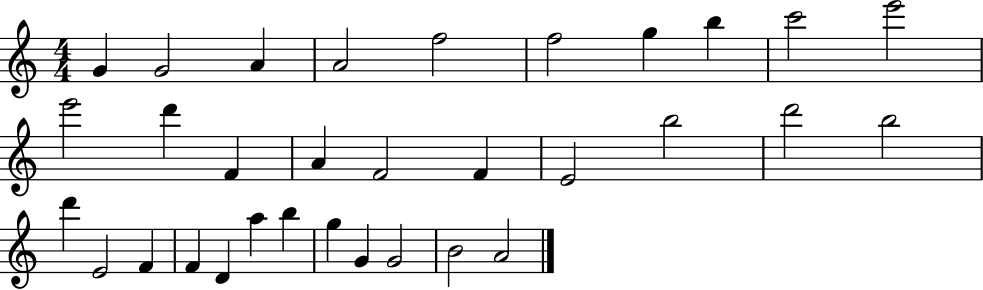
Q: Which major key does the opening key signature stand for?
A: C major